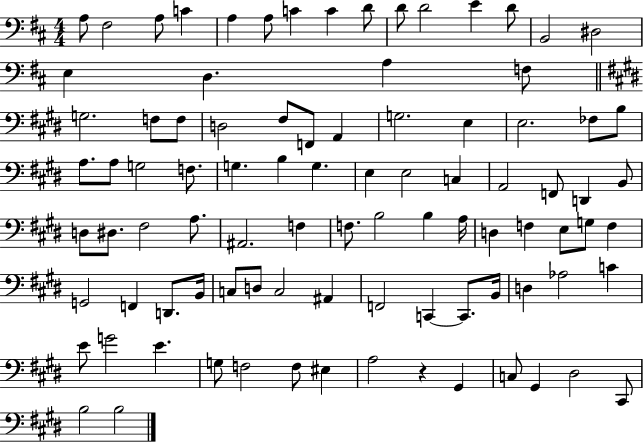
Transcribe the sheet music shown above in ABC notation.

X:1
T:
M:4/4
L:1/8
K:D clef=bass
A, F,4 A, =C2 | A,2 A, =C2 =C2 D | D D4 E2 D | B,,4 ^D,4 |
E,2 D,3 A,2 =F, ||
K:E clef=bass
=G,6 =F, =F, | =D,4 F, =F,, A,,2 | =G,6 E,2 | E,6 _F, B, |
A,3/2 A, =G,4 =F,3/2 | =G,3 B,2 =G,3 | E,2 E,4 =C,2 | A,,4 =F,, =D,,2 B,, |
=D, ^D,3/2 F,4 A,3/2 | ^A,,6 =F,2 | =F,3/2 B,4 B,2 A,/2 | =D,2 =F,2 E, =G, =F,2 |
=G,,4 =F,,2 =D,,3/2 B,,/2 | =C, =D, =C,4 ^A,,2 | =F,,4 =C,,2- =C,,3/2 B,,/2 | =D,2 _A,4 =C2 |
E =G4 E3 | =G, =F,4 =F, ^E,2 | A,4 z2 G,,2 | =C, G,,2 D,4 ^C,, |
B,4 B,4 |]